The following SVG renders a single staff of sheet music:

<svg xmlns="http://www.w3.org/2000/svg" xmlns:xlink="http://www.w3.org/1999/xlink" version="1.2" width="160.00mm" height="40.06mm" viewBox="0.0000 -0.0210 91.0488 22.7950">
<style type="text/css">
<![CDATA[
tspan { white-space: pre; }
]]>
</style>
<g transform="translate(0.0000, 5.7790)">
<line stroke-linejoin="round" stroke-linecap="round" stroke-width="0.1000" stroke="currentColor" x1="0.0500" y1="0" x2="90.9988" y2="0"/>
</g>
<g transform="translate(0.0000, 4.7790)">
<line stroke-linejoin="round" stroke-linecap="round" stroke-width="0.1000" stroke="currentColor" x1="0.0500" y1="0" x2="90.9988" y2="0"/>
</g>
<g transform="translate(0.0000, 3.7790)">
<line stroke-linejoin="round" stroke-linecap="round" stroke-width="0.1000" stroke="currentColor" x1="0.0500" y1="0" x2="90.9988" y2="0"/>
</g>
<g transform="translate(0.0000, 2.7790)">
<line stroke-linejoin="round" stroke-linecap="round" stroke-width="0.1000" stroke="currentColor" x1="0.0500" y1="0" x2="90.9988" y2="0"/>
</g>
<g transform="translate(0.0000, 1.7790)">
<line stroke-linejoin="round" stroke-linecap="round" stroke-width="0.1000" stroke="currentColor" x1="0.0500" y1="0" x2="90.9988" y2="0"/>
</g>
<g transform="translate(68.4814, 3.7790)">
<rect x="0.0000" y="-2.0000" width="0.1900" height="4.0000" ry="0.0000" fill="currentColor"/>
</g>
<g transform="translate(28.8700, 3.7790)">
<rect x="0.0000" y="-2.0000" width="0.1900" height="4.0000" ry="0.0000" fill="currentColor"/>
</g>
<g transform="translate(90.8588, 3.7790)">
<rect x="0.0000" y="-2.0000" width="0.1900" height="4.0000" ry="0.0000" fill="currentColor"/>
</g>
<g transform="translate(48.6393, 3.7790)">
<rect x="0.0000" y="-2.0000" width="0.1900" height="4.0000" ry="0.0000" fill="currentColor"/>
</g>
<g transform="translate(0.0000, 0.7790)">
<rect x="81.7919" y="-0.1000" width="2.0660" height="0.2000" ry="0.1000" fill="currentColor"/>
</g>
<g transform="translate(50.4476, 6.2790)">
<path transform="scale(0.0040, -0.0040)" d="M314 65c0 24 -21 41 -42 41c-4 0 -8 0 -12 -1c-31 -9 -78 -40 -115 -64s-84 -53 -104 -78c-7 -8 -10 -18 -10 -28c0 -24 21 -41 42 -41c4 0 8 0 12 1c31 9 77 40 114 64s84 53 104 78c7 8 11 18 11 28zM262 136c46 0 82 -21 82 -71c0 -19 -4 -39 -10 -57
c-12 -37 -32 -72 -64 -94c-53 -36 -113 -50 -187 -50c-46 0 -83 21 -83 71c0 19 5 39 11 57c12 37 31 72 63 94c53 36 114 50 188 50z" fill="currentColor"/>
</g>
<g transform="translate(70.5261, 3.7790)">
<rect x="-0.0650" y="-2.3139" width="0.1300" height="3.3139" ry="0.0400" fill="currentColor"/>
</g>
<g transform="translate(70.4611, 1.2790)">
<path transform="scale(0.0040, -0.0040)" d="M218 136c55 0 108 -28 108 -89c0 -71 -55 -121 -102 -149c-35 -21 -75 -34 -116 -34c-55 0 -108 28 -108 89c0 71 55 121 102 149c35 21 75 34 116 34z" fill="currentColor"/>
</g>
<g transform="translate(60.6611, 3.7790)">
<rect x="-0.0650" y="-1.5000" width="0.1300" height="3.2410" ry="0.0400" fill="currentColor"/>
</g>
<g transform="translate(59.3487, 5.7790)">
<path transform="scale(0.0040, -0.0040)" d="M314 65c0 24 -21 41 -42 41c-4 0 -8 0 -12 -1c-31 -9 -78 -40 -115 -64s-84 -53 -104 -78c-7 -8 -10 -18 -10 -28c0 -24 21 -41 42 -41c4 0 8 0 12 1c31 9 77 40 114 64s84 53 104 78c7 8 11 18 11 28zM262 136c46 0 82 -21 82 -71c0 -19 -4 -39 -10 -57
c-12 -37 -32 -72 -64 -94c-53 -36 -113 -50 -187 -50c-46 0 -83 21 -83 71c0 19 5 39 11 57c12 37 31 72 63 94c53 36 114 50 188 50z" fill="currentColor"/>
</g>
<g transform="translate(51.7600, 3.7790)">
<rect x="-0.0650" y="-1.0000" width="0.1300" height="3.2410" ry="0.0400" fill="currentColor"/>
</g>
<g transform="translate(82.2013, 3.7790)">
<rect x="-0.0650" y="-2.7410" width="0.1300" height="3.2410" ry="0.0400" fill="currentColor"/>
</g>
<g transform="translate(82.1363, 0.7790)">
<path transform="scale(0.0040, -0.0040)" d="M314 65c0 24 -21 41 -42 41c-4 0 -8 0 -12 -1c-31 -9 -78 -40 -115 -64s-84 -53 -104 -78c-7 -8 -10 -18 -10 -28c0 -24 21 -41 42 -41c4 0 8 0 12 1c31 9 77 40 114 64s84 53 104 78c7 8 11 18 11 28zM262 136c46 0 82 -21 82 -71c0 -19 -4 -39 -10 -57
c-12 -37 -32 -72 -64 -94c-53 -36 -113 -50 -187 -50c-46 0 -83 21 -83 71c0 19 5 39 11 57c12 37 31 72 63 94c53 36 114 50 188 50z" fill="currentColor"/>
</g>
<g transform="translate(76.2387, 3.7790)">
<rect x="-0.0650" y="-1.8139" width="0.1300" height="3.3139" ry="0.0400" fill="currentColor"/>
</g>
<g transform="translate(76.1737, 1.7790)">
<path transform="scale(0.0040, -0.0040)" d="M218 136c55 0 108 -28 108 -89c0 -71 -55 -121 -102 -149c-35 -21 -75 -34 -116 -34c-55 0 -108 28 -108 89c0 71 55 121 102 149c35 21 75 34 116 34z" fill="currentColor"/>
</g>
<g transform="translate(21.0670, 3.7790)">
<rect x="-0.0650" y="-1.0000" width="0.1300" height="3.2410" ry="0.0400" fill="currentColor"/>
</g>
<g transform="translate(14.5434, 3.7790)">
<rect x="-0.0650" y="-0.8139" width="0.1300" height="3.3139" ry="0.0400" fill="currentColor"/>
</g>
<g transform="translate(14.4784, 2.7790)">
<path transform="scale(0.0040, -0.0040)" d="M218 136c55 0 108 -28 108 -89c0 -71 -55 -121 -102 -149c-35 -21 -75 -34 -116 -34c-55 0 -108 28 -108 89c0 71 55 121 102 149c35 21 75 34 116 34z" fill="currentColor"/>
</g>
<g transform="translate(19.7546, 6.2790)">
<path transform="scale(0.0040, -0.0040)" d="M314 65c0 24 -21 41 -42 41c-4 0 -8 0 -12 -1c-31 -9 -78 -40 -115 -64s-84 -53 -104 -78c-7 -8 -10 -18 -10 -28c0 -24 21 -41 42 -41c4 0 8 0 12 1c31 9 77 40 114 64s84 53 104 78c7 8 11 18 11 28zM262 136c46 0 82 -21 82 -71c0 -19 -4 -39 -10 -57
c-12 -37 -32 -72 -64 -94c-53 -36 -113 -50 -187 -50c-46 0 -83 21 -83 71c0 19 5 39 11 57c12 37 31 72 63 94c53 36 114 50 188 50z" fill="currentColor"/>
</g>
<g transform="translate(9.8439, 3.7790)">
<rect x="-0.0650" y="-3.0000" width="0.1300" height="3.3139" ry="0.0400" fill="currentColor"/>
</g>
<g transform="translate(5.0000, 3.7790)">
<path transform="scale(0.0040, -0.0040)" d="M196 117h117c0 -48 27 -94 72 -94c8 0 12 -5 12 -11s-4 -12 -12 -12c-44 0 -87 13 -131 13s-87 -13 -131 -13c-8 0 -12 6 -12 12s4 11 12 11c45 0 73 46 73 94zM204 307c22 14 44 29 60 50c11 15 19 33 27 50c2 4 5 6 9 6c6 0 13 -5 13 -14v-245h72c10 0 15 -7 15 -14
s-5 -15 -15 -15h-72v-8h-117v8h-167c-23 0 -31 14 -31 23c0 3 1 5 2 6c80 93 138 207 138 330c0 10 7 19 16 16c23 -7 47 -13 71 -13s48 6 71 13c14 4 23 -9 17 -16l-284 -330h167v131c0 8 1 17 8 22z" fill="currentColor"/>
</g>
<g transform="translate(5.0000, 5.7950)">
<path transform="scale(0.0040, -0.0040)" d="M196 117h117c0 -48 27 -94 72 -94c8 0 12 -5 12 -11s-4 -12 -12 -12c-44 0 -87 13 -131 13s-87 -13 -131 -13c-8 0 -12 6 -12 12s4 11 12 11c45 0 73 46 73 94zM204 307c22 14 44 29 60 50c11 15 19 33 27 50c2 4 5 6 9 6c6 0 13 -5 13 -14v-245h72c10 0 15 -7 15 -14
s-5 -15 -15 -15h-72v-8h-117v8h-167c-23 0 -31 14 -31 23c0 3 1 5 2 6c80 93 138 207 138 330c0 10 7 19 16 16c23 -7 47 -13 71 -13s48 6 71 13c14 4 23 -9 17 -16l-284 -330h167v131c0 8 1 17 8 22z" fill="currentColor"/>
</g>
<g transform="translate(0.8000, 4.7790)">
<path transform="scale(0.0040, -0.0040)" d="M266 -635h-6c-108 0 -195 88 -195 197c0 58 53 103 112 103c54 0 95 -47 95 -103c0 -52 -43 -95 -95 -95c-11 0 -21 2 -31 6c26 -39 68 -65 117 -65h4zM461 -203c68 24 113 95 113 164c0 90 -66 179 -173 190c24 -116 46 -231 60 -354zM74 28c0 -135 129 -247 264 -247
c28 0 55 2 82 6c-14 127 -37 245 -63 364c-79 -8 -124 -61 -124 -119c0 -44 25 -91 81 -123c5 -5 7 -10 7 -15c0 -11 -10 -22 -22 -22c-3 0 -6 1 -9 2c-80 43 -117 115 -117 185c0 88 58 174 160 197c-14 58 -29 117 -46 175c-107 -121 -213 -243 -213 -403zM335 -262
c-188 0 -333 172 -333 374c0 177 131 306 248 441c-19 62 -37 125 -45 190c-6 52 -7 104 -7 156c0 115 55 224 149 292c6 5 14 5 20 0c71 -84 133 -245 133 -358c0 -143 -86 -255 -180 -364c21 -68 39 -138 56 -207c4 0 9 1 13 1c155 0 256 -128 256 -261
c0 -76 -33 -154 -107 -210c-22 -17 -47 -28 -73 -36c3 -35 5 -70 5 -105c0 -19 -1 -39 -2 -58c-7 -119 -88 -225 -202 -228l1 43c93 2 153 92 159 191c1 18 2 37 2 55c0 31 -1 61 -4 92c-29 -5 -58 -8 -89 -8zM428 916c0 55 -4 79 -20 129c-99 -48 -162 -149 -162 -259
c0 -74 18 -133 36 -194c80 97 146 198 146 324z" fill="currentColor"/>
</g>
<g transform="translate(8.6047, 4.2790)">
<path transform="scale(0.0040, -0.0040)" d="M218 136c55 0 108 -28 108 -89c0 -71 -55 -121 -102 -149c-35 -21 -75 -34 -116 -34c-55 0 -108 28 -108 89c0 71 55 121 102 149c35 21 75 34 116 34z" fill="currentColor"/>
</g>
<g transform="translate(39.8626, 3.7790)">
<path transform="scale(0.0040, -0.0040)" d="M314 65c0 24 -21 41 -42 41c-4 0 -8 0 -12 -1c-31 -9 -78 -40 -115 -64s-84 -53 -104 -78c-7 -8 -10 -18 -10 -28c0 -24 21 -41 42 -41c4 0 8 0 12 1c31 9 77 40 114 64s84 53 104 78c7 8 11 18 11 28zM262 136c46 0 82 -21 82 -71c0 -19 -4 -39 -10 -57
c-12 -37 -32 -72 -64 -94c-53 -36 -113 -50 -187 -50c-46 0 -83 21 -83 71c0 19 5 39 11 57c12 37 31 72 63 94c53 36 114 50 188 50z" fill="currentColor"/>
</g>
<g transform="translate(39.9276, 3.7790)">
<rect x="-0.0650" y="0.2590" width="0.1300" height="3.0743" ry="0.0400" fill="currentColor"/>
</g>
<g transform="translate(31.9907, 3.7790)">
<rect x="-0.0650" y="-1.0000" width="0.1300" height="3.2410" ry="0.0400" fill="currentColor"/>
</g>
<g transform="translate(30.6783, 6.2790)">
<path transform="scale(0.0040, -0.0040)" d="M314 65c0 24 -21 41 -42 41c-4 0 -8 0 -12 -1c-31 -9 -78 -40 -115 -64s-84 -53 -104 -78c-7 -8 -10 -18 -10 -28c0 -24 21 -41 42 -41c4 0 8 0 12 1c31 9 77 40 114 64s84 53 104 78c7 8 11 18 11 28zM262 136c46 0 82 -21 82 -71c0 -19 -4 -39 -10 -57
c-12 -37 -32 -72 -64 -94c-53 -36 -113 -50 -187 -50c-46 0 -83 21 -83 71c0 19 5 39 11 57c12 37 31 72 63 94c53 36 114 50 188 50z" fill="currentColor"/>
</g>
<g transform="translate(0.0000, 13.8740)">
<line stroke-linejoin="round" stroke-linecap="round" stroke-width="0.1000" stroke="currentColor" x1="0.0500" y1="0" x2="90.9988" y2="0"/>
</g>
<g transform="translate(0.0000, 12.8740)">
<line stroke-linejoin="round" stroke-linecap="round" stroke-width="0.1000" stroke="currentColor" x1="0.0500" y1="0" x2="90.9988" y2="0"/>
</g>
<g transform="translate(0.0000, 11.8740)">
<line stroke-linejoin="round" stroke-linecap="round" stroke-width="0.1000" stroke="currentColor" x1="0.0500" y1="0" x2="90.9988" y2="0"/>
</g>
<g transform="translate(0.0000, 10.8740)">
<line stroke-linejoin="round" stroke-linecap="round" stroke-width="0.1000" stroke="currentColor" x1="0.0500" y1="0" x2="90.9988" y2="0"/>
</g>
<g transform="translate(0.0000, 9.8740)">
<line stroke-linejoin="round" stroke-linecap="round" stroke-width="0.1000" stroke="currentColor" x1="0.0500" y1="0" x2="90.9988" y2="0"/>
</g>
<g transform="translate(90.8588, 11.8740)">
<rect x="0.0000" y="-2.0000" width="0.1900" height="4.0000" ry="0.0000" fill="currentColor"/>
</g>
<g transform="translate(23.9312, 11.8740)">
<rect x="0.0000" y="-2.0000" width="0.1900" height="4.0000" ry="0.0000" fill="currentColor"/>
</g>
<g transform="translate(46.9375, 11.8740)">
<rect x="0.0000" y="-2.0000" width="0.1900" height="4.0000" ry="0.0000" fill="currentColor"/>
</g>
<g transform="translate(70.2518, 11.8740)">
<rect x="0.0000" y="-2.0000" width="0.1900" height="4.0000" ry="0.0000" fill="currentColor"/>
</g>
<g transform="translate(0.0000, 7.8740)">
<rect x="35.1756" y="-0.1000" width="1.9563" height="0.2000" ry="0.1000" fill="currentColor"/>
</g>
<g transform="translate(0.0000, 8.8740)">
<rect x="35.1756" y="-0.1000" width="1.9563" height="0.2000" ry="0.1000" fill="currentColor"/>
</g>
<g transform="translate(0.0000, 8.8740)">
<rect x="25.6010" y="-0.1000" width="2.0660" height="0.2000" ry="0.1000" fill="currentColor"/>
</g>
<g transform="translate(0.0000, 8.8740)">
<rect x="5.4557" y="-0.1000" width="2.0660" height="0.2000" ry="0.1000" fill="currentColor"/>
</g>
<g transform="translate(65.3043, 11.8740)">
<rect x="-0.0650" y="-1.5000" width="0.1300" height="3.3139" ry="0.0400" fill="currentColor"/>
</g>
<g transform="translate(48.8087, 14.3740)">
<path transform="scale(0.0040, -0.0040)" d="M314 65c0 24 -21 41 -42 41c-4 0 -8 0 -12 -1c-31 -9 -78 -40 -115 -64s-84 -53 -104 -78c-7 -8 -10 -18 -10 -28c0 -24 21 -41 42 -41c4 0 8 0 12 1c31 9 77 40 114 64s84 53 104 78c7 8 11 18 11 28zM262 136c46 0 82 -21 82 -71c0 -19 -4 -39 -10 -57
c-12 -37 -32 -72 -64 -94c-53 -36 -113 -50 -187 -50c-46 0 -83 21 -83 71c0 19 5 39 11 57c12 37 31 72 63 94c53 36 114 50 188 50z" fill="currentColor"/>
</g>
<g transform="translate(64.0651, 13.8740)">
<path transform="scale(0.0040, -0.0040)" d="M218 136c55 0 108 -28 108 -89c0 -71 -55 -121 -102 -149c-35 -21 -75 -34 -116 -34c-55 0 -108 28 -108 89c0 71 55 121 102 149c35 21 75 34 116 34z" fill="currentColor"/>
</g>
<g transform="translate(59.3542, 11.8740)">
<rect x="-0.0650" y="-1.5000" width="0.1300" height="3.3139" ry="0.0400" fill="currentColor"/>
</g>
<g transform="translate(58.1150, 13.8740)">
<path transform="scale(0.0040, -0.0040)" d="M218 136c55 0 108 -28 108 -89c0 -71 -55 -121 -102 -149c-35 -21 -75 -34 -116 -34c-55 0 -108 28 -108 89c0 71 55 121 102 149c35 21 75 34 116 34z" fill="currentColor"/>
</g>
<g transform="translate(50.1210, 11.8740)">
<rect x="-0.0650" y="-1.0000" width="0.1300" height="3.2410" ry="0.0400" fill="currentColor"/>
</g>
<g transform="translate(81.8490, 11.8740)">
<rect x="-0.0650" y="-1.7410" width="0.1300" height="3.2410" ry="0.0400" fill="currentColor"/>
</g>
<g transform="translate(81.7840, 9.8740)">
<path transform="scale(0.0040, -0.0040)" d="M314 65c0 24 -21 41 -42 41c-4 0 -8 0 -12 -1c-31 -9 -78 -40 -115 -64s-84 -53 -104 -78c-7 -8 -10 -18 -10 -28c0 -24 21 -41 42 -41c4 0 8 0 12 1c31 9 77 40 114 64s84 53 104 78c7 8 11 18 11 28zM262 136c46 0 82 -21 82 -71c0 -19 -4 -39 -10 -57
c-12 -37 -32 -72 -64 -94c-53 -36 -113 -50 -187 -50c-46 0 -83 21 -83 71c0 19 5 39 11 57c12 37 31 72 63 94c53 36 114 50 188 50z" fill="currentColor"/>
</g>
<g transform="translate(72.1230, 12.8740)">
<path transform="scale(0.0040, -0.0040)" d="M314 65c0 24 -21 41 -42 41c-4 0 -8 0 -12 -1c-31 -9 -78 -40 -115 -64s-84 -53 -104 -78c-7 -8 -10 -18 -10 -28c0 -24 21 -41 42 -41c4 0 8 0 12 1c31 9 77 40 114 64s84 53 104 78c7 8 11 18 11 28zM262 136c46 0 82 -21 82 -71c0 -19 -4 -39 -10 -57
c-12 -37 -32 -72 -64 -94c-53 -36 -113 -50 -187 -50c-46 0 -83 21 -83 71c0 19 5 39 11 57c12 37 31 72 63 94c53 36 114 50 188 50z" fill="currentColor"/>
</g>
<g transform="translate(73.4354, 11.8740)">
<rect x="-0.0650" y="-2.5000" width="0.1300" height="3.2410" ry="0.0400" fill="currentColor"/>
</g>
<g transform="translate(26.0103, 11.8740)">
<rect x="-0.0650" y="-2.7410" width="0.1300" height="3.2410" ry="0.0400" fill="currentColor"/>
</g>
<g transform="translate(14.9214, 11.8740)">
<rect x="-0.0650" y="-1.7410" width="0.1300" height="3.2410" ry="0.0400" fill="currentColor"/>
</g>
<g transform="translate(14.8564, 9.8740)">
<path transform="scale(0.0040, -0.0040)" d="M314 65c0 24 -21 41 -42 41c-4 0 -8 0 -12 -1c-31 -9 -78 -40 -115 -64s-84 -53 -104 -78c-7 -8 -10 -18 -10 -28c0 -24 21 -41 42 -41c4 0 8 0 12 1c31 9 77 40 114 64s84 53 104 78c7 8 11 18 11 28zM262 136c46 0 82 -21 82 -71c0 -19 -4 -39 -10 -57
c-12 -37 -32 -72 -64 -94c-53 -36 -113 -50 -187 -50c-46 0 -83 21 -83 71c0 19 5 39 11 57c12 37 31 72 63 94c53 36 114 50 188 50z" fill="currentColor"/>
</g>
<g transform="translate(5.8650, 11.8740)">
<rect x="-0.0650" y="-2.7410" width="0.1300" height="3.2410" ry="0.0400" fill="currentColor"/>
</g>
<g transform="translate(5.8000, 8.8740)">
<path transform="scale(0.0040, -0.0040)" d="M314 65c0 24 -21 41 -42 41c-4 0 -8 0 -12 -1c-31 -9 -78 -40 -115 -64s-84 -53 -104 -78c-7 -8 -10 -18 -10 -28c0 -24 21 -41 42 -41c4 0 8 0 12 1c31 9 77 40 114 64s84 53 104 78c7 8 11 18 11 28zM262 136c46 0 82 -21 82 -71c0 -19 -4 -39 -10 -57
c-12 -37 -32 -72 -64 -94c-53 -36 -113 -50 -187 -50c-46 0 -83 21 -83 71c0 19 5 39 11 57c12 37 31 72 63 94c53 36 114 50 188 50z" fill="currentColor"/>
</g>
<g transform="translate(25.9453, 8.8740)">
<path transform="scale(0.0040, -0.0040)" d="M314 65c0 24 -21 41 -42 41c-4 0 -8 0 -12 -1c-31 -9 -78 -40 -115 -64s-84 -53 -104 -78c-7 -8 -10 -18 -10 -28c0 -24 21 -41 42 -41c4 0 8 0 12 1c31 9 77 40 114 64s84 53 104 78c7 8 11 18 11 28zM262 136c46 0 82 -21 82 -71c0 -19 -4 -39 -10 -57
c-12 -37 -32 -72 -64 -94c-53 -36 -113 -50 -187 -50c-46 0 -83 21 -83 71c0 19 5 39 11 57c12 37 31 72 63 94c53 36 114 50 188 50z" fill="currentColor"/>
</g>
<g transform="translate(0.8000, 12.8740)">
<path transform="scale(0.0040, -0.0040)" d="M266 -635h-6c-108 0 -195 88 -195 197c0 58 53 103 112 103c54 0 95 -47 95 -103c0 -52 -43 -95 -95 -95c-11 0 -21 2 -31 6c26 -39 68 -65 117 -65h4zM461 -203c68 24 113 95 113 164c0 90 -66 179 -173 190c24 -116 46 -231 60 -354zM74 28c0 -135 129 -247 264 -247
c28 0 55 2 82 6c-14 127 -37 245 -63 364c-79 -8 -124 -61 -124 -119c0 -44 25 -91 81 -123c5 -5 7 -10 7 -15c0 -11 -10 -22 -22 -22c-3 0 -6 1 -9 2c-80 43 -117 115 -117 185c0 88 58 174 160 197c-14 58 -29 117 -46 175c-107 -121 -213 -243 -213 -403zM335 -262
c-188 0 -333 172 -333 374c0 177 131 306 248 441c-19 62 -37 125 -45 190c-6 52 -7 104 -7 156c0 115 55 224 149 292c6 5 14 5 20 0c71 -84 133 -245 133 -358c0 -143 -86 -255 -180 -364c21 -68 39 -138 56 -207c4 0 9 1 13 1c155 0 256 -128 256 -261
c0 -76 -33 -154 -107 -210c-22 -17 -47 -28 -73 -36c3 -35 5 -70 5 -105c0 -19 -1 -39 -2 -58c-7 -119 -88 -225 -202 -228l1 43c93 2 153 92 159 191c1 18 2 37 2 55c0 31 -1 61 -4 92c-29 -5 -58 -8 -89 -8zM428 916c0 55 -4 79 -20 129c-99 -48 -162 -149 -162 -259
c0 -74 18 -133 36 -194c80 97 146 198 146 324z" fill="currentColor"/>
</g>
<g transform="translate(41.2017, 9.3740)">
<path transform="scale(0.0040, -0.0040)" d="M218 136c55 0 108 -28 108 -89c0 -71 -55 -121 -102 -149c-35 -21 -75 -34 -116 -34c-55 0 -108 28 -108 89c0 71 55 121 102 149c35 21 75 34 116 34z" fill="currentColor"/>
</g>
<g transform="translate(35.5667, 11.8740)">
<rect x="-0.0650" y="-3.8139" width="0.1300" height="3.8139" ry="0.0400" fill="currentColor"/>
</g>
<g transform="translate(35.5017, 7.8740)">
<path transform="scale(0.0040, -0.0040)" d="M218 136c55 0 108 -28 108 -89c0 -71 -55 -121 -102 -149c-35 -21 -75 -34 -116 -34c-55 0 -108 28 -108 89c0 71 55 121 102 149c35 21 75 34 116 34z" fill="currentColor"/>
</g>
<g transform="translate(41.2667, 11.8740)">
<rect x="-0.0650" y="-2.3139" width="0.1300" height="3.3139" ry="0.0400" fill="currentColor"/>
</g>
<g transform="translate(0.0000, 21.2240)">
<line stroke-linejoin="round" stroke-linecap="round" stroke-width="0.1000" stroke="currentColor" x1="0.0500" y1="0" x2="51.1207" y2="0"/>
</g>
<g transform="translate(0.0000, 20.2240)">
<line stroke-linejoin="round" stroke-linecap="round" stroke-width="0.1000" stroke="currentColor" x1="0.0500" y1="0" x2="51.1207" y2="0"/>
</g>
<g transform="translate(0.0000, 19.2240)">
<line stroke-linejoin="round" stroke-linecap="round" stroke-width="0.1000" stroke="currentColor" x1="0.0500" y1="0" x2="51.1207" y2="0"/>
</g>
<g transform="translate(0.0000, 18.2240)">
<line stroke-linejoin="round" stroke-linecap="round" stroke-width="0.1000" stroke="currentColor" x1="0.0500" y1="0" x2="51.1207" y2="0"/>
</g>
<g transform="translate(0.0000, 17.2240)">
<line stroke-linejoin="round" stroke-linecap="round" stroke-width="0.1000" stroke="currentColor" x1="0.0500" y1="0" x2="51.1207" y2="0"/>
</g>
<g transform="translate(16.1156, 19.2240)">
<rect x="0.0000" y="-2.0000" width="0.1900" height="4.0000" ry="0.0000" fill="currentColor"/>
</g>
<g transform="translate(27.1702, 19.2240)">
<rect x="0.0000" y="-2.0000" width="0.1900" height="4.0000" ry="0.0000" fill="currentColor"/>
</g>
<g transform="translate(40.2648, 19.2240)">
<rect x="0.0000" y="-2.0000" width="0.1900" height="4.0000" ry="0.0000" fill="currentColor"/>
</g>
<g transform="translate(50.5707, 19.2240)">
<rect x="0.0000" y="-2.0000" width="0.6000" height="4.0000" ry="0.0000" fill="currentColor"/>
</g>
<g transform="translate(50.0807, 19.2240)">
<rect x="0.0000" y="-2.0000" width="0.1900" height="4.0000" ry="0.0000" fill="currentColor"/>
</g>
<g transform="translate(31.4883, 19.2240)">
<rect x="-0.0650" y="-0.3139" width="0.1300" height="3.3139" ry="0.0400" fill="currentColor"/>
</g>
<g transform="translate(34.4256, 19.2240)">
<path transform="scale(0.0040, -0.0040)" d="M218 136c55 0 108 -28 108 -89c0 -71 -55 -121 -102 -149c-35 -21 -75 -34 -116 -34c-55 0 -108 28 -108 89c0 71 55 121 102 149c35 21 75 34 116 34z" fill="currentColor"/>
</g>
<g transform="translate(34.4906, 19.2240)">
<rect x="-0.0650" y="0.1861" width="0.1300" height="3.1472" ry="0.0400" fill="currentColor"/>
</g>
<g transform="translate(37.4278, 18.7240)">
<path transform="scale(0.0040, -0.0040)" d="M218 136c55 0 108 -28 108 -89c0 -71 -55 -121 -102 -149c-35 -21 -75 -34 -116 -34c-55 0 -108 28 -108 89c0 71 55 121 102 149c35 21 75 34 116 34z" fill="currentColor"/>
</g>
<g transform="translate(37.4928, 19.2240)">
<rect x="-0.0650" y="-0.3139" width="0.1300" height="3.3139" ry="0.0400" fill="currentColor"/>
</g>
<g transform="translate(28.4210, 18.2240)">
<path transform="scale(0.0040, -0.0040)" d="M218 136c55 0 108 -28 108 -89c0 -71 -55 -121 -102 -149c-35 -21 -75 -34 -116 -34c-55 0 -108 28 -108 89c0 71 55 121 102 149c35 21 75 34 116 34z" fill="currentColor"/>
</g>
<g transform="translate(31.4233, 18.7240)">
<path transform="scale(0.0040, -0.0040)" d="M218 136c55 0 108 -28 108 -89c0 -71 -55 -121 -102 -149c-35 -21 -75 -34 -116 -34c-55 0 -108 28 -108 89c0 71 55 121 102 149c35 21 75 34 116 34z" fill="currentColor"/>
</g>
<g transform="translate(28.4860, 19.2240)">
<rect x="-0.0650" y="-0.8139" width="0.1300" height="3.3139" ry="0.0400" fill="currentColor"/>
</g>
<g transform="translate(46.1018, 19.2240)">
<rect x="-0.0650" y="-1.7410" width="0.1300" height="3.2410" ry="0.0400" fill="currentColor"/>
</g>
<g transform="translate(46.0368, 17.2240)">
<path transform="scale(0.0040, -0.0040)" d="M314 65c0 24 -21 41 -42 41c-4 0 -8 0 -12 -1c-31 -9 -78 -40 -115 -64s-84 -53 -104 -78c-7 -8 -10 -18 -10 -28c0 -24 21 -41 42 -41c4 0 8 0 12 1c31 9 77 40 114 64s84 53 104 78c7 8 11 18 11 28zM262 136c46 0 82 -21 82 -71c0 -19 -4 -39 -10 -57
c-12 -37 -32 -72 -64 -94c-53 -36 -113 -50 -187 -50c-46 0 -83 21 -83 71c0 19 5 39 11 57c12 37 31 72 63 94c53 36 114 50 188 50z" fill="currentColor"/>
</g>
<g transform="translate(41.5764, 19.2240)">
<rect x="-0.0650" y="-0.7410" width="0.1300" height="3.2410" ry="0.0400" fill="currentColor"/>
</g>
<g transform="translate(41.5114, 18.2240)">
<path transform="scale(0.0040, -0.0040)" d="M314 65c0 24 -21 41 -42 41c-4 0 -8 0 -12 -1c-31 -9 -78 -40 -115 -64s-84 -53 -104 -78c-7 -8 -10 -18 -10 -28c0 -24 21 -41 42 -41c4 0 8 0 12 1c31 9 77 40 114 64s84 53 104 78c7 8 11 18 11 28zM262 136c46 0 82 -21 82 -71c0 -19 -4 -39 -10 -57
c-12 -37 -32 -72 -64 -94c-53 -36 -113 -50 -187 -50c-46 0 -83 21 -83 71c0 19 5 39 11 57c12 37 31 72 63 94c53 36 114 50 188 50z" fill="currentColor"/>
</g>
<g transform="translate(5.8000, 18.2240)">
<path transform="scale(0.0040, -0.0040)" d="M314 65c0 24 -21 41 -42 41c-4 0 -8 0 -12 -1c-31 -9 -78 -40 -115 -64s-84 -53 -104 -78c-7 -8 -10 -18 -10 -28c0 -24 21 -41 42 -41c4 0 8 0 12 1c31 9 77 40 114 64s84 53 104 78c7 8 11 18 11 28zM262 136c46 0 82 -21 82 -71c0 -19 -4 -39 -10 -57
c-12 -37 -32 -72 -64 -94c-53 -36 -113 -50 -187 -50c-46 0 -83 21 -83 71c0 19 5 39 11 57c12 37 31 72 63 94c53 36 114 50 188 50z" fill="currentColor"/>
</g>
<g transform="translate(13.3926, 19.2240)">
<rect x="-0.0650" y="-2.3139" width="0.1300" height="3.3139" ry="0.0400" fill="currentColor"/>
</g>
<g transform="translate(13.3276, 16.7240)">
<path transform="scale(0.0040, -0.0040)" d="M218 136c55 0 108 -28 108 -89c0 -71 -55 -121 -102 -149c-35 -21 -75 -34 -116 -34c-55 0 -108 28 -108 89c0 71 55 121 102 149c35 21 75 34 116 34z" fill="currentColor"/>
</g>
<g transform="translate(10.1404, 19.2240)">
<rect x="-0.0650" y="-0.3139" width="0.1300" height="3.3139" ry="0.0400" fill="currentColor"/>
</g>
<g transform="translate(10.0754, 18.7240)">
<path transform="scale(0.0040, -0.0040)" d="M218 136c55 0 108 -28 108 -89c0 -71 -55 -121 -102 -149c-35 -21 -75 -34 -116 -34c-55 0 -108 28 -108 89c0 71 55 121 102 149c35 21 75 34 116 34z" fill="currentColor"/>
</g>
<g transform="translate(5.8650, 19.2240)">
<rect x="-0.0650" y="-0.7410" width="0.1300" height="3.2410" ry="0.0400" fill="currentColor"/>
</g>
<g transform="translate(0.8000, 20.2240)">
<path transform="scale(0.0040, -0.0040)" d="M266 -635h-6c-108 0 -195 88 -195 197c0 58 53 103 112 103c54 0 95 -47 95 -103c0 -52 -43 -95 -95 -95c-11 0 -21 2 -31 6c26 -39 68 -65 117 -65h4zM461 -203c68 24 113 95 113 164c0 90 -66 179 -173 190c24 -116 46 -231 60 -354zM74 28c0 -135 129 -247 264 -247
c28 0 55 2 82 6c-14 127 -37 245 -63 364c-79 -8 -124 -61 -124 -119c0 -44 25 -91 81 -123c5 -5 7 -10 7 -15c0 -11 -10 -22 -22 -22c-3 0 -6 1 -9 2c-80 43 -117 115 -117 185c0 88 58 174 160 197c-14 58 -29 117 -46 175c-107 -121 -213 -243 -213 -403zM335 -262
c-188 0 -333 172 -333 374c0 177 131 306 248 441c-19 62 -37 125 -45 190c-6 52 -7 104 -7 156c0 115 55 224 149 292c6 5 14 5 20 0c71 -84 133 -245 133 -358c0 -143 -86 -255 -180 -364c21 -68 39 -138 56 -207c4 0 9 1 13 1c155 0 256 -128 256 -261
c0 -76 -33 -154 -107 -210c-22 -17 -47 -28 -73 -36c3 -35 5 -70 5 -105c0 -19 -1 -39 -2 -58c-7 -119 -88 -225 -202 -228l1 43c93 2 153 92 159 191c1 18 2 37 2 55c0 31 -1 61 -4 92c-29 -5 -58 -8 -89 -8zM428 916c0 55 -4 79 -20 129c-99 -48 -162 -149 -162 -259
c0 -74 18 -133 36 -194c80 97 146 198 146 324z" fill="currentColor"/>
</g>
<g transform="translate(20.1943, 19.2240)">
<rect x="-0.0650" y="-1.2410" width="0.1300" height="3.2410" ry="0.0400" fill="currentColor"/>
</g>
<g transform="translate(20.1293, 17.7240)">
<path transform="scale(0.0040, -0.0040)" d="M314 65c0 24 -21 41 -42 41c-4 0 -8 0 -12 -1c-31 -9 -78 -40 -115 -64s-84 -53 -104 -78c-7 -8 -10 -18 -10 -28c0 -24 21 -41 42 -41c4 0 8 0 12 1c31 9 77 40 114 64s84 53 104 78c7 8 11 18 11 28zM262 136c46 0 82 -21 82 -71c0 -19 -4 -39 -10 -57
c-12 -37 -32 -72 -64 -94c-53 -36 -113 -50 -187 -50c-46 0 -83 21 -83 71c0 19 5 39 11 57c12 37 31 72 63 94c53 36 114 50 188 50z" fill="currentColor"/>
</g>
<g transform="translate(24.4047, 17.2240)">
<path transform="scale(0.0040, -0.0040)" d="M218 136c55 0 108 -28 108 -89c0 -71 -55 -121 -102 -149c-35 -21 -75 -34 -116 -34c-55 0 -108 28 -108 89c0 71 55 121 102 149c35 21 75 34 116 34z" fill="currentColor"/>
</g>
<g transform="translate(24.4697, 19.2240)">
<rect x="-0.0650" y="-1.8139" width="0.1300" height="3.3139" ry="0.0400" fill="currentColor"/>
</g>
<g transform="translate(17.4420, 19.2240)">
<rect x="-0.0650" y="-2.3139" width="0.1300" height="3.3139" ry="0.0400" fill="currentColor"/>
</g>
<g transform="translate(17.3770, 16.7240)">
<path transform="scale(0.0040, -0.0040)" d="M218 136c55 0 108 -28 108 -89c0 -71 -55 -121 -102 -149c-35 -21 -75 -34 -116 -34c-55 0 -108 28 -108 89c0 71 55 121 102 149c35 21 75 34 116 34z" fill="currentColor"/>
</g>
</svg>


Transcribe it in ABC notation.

X:1
T:
M:4/4
L:1/8
K:C
A2 d2 D4 | D4 B4 | D4 E4 | g2 f2 a4 |
a4 f4 | a4 c'2 g2 | D4 E2 E2 | G4 f4 |
d4 c2 g2 | g2 e4 f2 | d2 c2 B2 c2 | d4 f4 |]